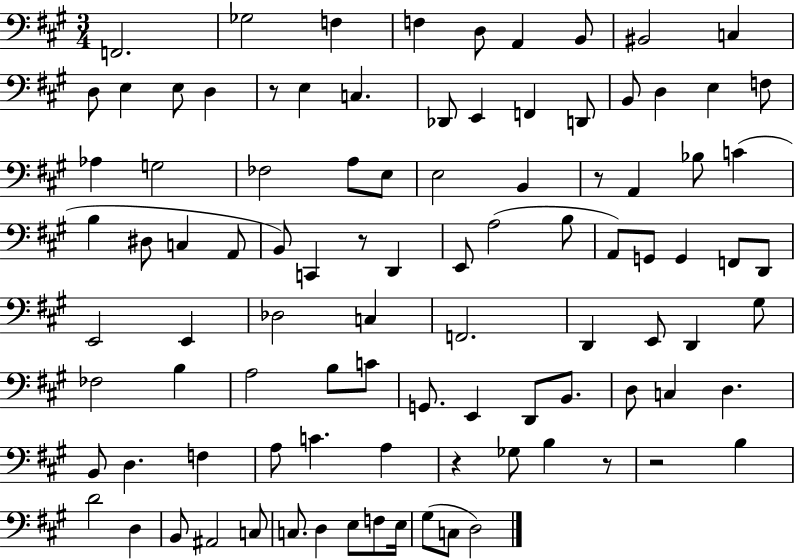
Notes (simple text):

F2/h. Gb3/h F3/q F3/q D3/e A2/q B2/e B#2/h C3/q D3/e E3/q E3/e D3/q R/e E3/q C3/q. Db2/e E2/q F2/q D2/e B2/e D3/q E3/q F3/e Ab3/q G3/h Fb3/h A3/e E3/e E3/h B2/q R/e A2/q Bb3/e C4/q B3/q D#3/e C3/q A2/e B2/e C2/q R/e D2/q E2/e A3/h B3/e A2/e G2/e G2/q F2/e D2/e E2/h E2/q Db3/h C3/q F2/h. D2/q E2/e D2/q G#3/e Fb3/h B3/q A3/h B3/e C4/e G2/e. E2/q D2/e B2/e. D3/e C3/q D3/q. B2/e D3/q. F3/q A3/e C4/q. A3/q R/q Gb3/e B3/q R/e R/h B3/q D4/h D3/q B2/e A#2/h C3/e C3/e. D3/q E3/e F3/e E3/s G#3/e C3/e D3/h